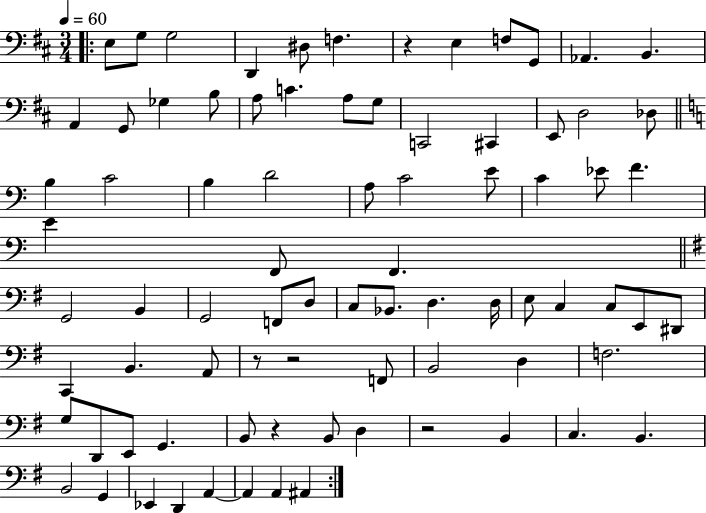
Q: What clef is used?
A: bass